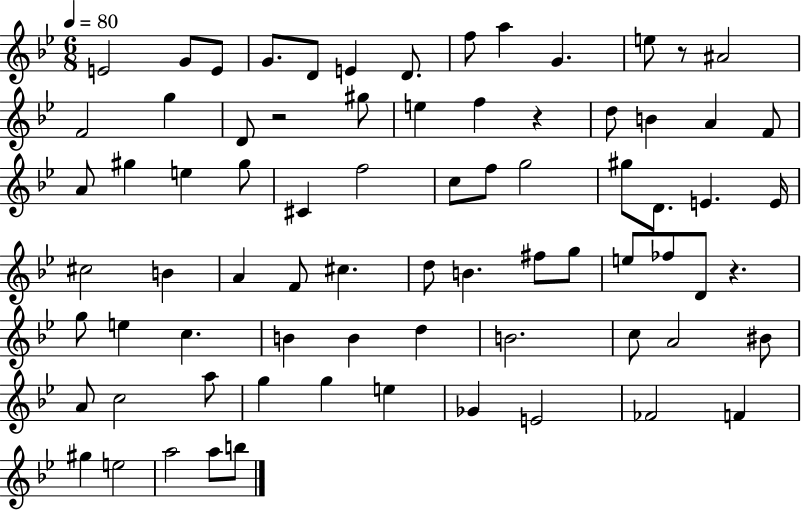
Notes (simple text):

E4/h G4/e E4/e G4/e. D4/e E4/q D4/e. F5/e A5/q G4/q. E5/e R/e A#4/h F4/h G5/q D4/e R/h G#5/e E5/q F5/q R/q D5/e B4/q A4/q F4/e A4/e G#5/q E5/q G#5/e C#4/q F5/h C5/e F5/e G5/h G#5/e D4/e. E4/q. E4/s C#5/h B4/q A4/q F4/e C#5/q. D5/e B4/q. F#5/e G5/e E5/e Fb5/e D4/e R/q. G5/e E5/q C5/q. B4/q B4/q D5/q B4/h. C5/e A4/h B#4/e A4/e C5/h A5/e G5/q G5/q E5/q Gb4/q E4/h Fb4/h F4/q G#5/q E5/h A5/h A5/e B5/e